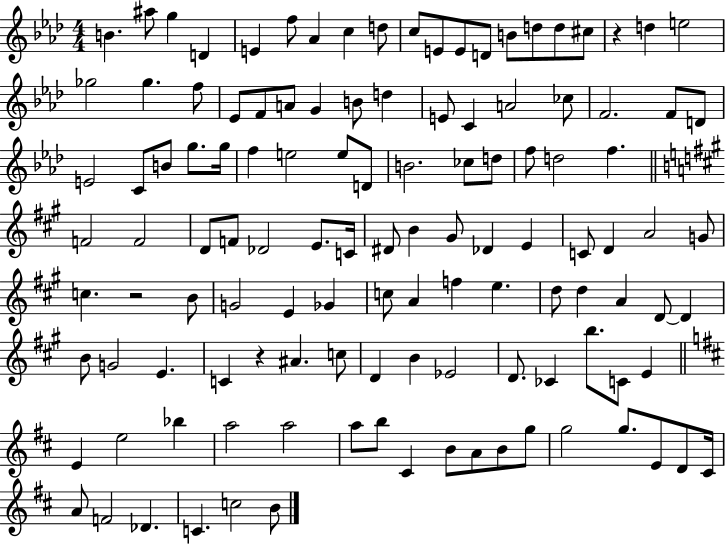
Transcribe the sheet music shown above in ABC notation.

X:1
T:
M:4/4
L:1/8
K:Ab
=B3 ^a g2 =D2 | =E2 f A2 c2 =d | c =E =E =D =B =d =d ^c | z2 =d2 =e4 |
_g4 _g3 f | E F =A G2 =B =d2 | =E C2 =A4 _c | F6 F =D |
=E4 C =B g3/2 g/2 | f2 =e4 =e =D | =B6 _c =d | f =d4 f3 ||
K:A
=F4 =F4 | D =F _D4 E3/2 =C/2 | ^D B2 G _D2 E2 | =C D2 A4 =G |
=c3 z4 B | =G4 E2 _G2 | =c A2 =f2 e3 | d d2 A2 D- D2 |
B =G4 E3 | =C2 z2 ^A3 =c | D2 B2 _E4 | D3/2 _C2 b3/2 =C E2 ||
K:D
E2 e4 _b2 | a4 a4 | a b C2 B A B g | g4 g3/2 E D C/2 |
A =F4 _D3 | =C3 =c4 B |]